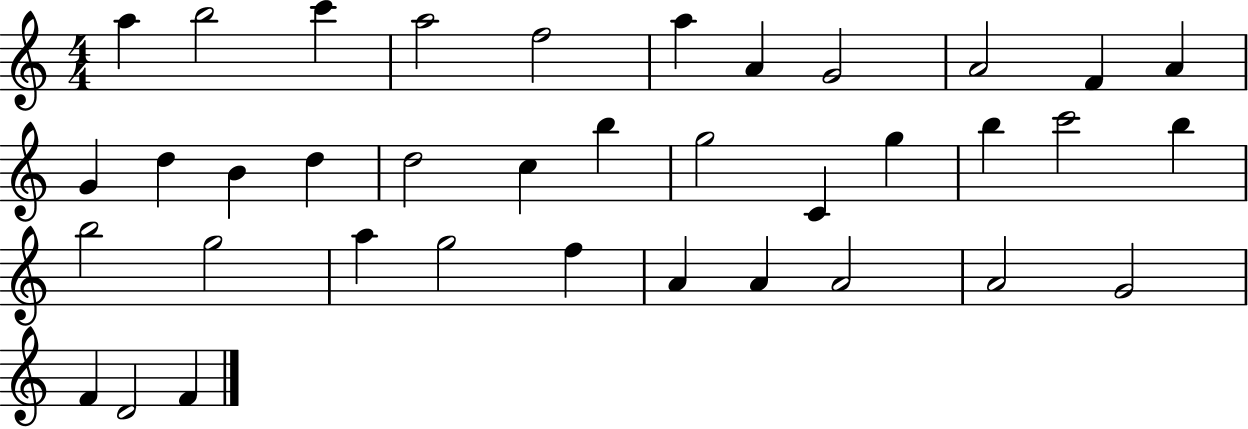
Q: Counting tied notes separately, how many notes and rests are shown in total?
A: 37